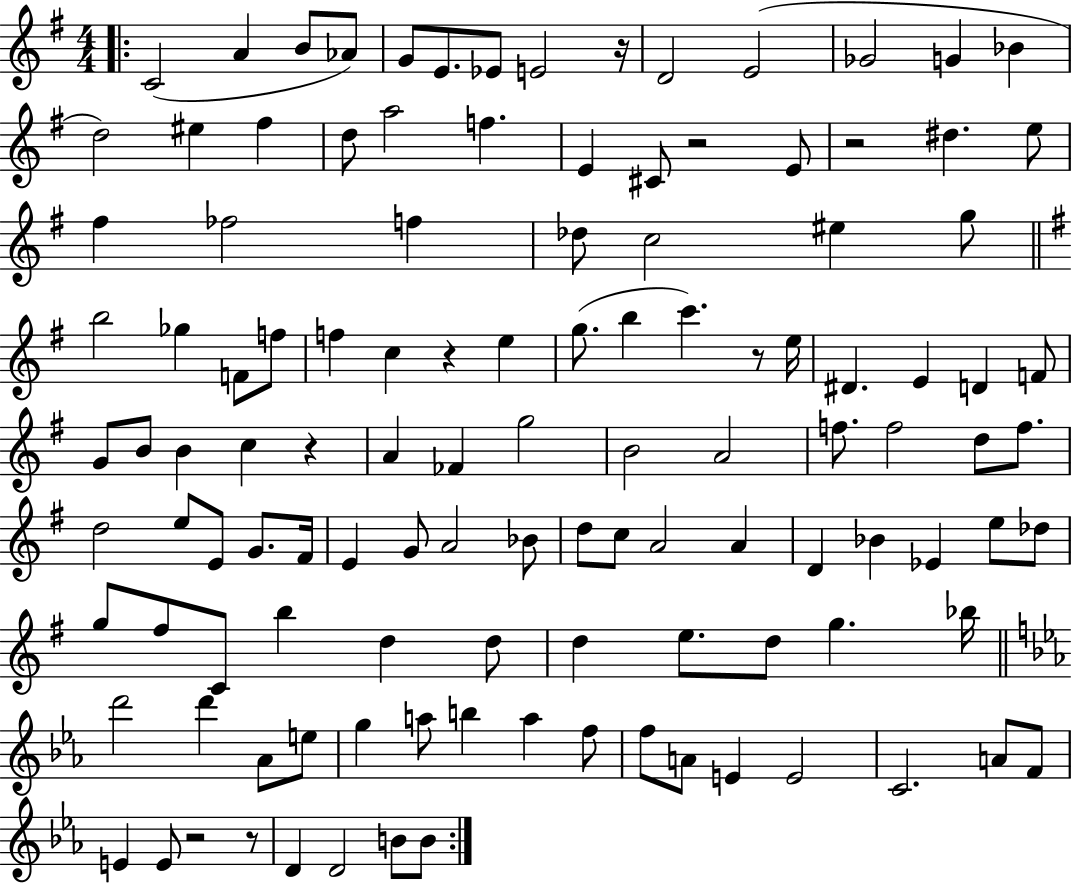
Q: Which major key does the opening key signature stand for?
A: G major